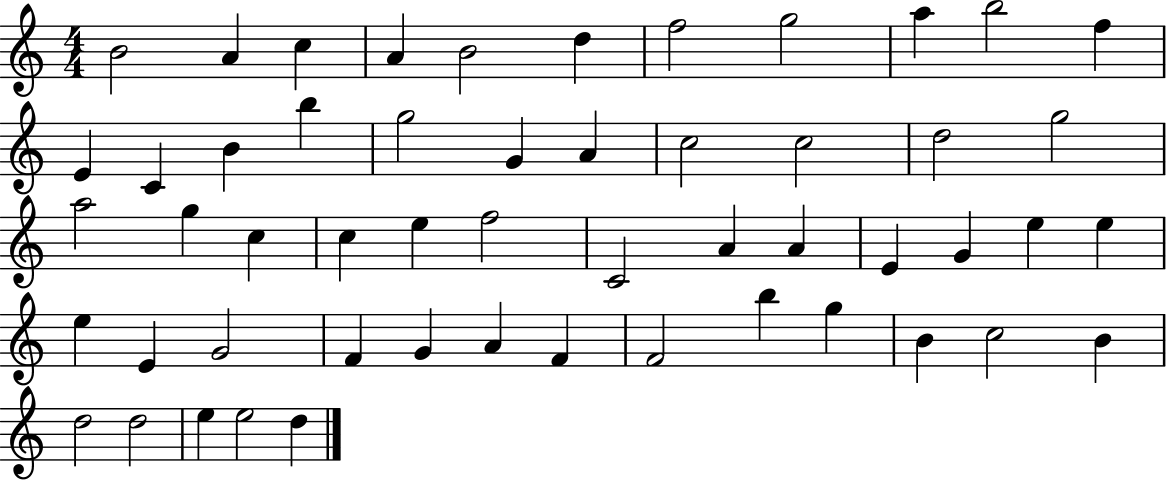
X:1
T:
M:4/4
L:1/8
K:C
B4 A2 c2 | A2 B4 d2 | f4 g4 | a2 b4 f2 |
E2 C2 B2 b2 | g4 G2 A2 | c4 c4 | d4 g4 |
a4 g2 c2 | c2 e2 f4 | C4 A2 A2 | E2 G2 e2 e2 |
e2 E2 G4 | F2 G2 A2 F2 | F4 b2 g2 | B2 c4 B2 |
d4 d4 | e2 e4 d2 |]